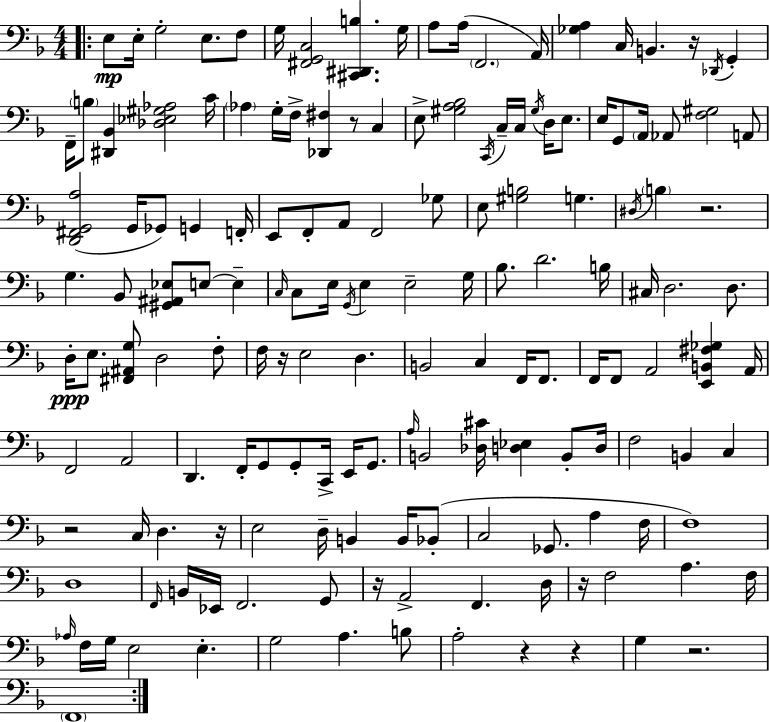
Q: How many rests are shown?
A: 11